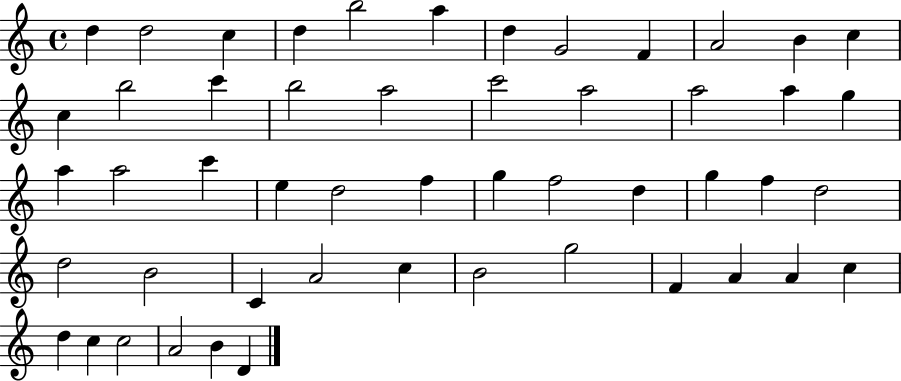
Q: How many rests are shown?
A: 0